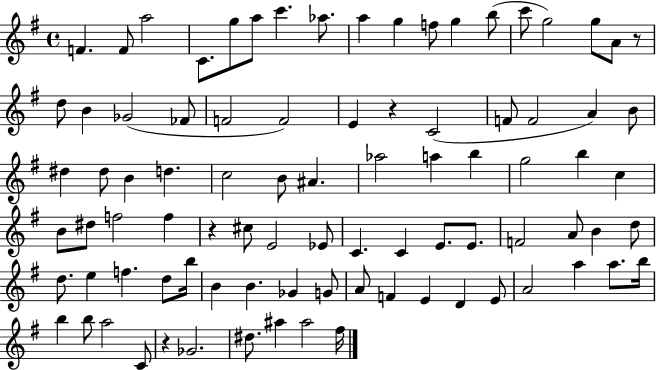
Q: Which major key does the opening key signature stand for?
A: G major